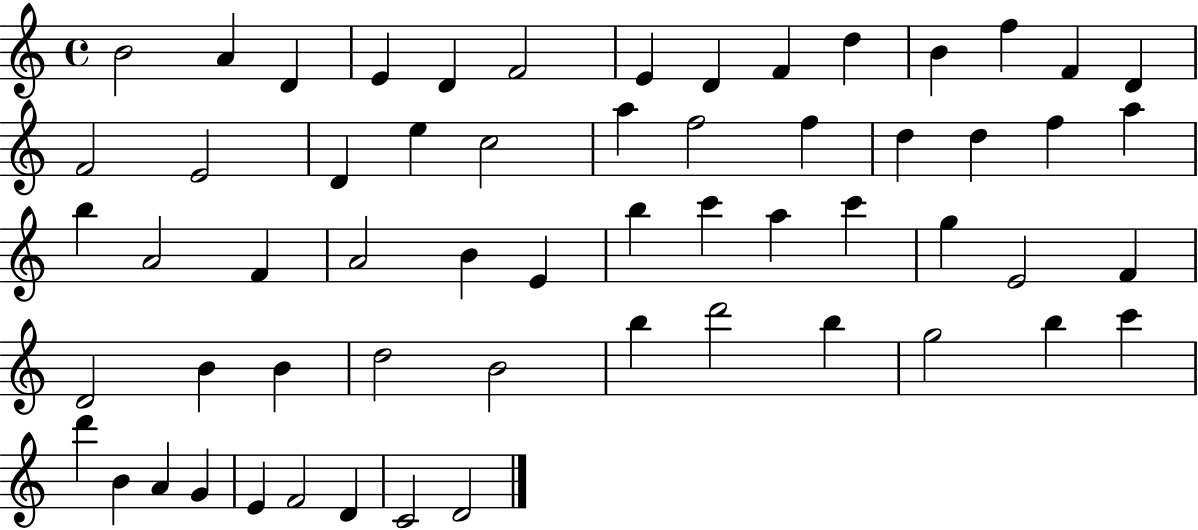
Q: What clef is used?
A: treble